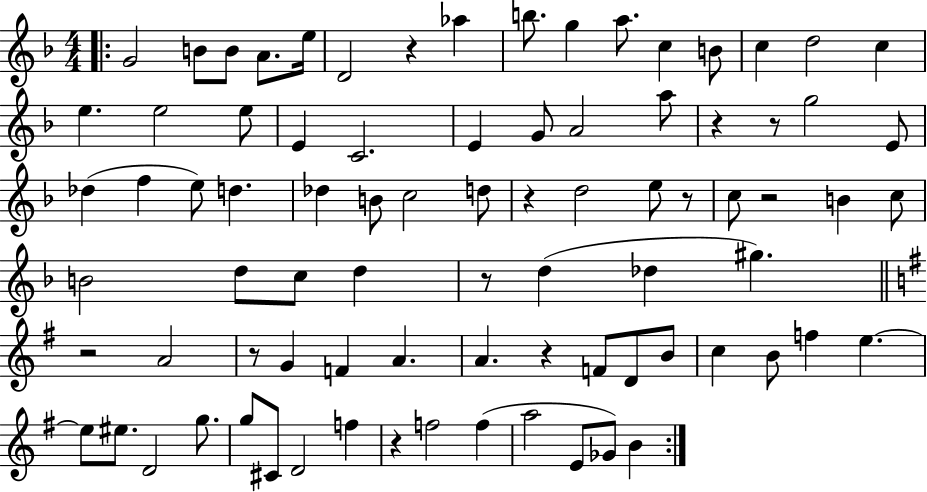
X:1
T:
M:4/4
L:1/8
K:F
|: G4 =B =B A3/2 e/2 | D4 z2 _a2 | =b3/2 g2 a3/2 c2 =B | c2 d4 c2 |
e3 e4 e | E2 C6 | E2 G A4 a | z2 z g4 E |
(_d2 f2 e) =d3 | _d2 =B c4 =d | z2 d4 e z | c z4 =B2 c |
=B4 d c d2 | z (d2 _d2 ^g3) ||
K:G
z4 A4 | z G2 =F2 A3 | A3 z2 =F D B | c2 B =f2 e3- |
e ^e3/2 D4 g3/2 | g ^C D4 =f2 | z2 =f4 (=f2 | a4 E _G) B2 :|